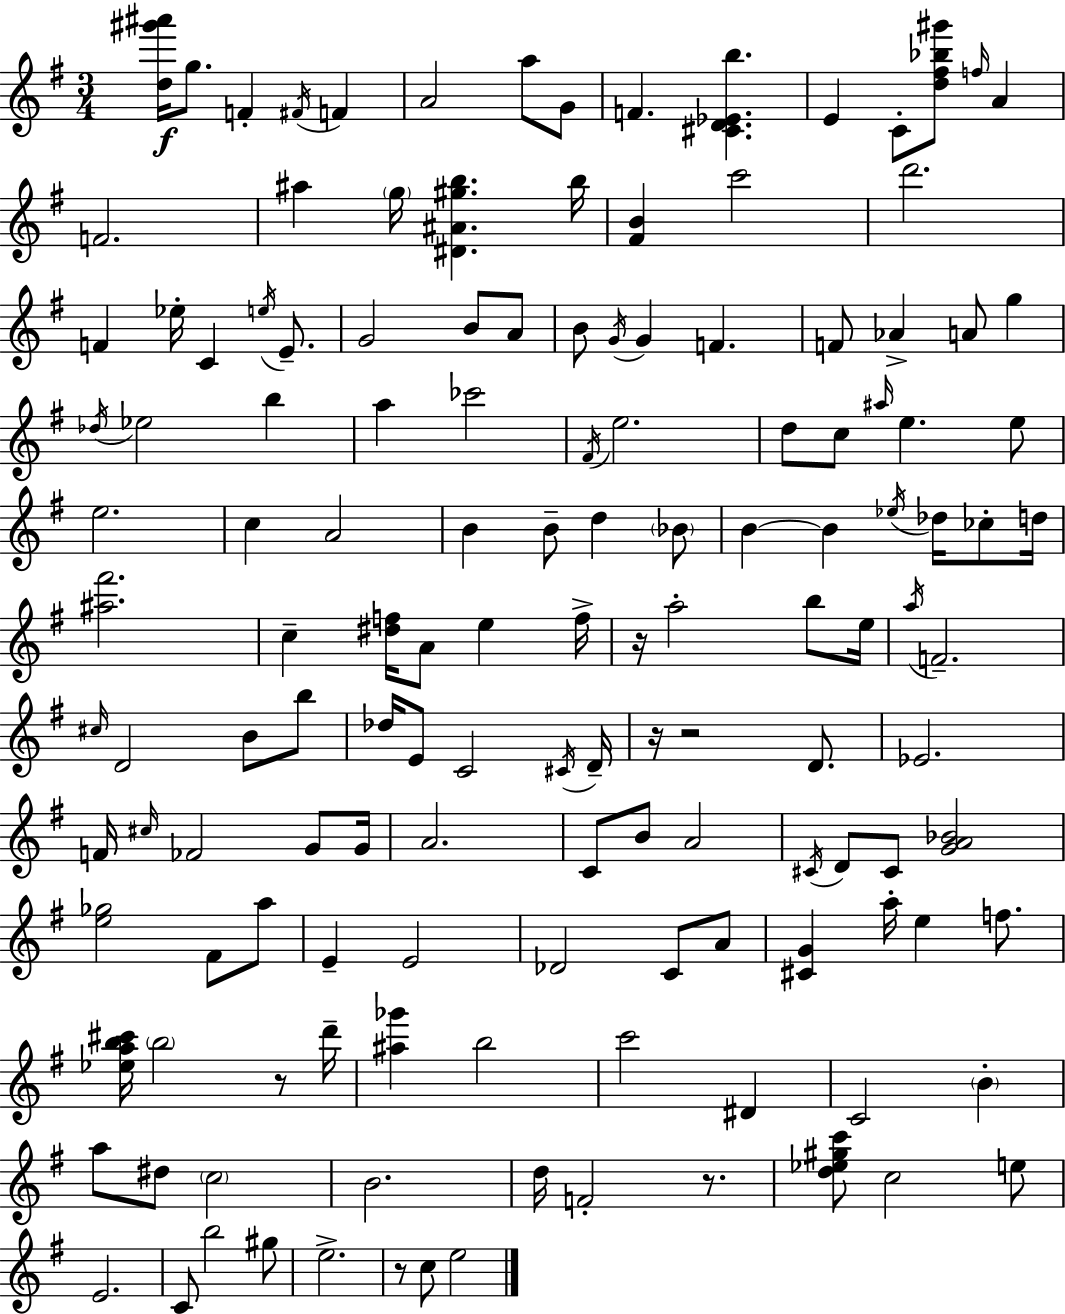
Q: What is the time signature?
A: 3/4